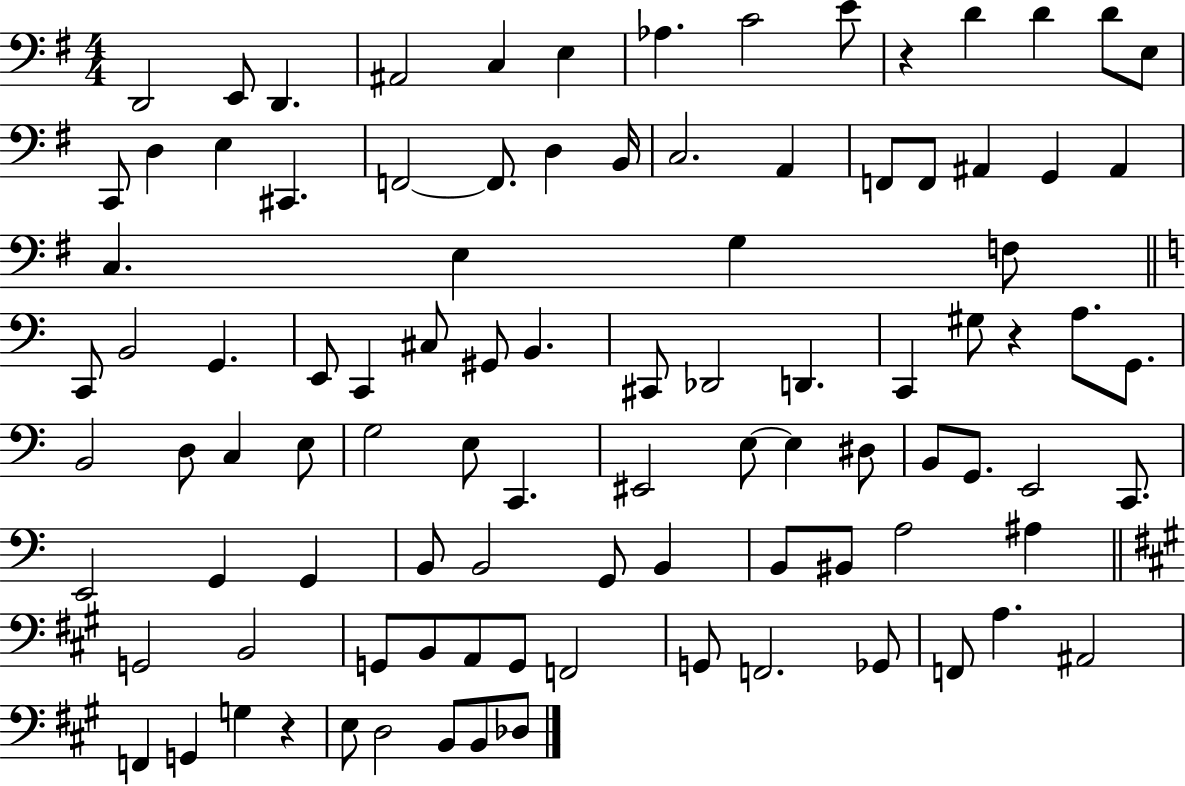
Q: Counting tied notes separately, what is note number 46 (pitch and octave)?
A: A3